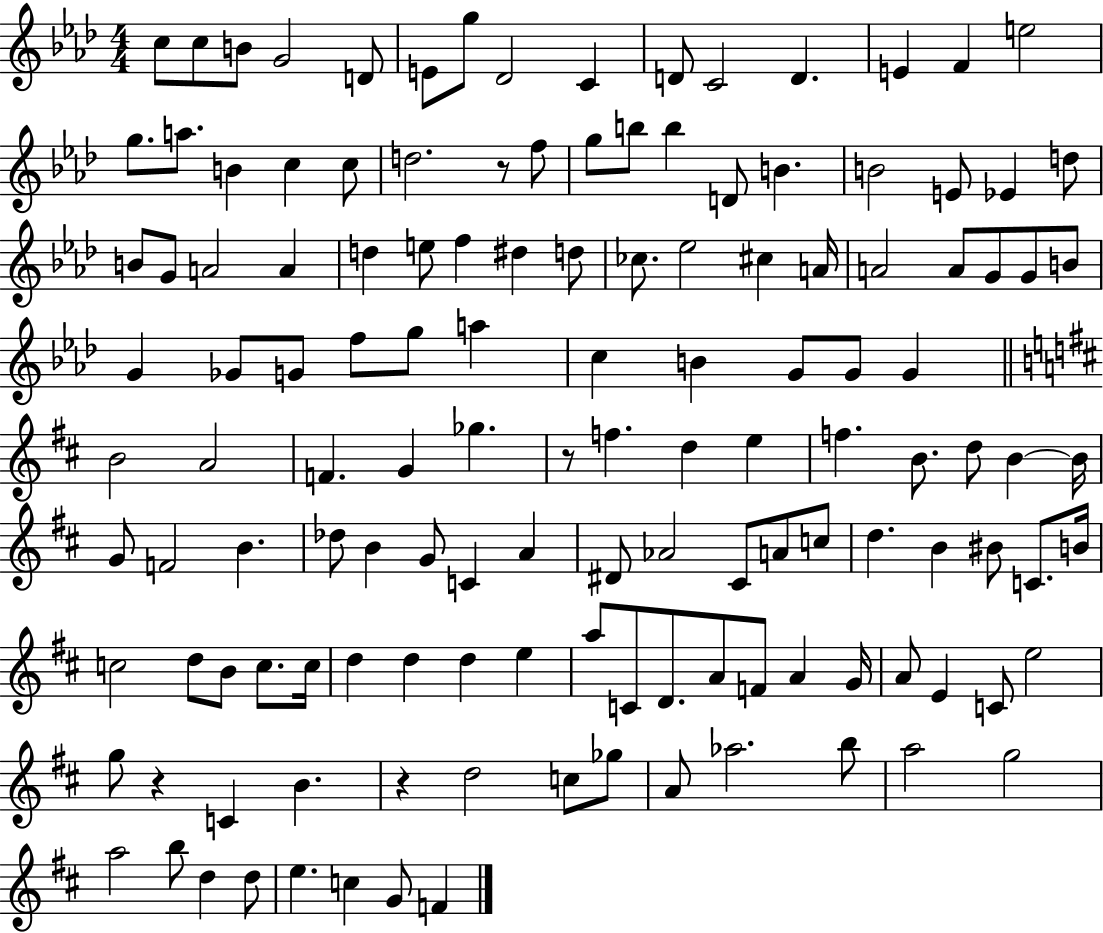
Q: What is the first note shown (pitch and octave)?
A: C5